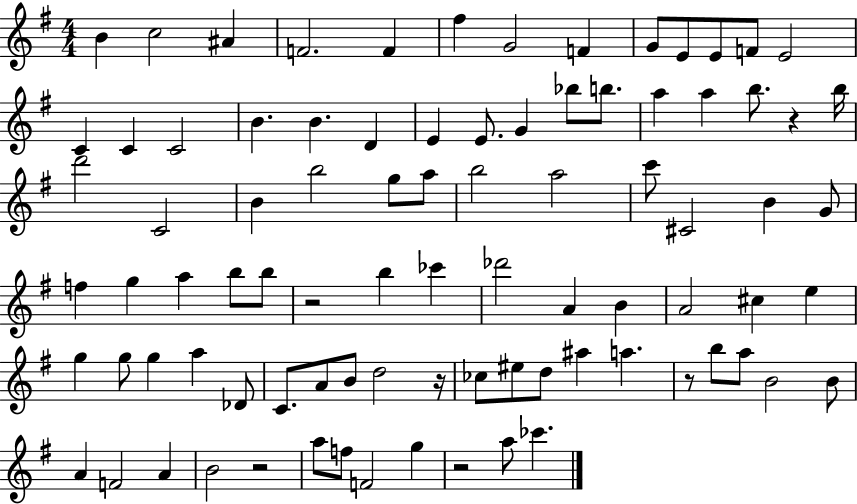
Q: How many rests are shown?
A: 6